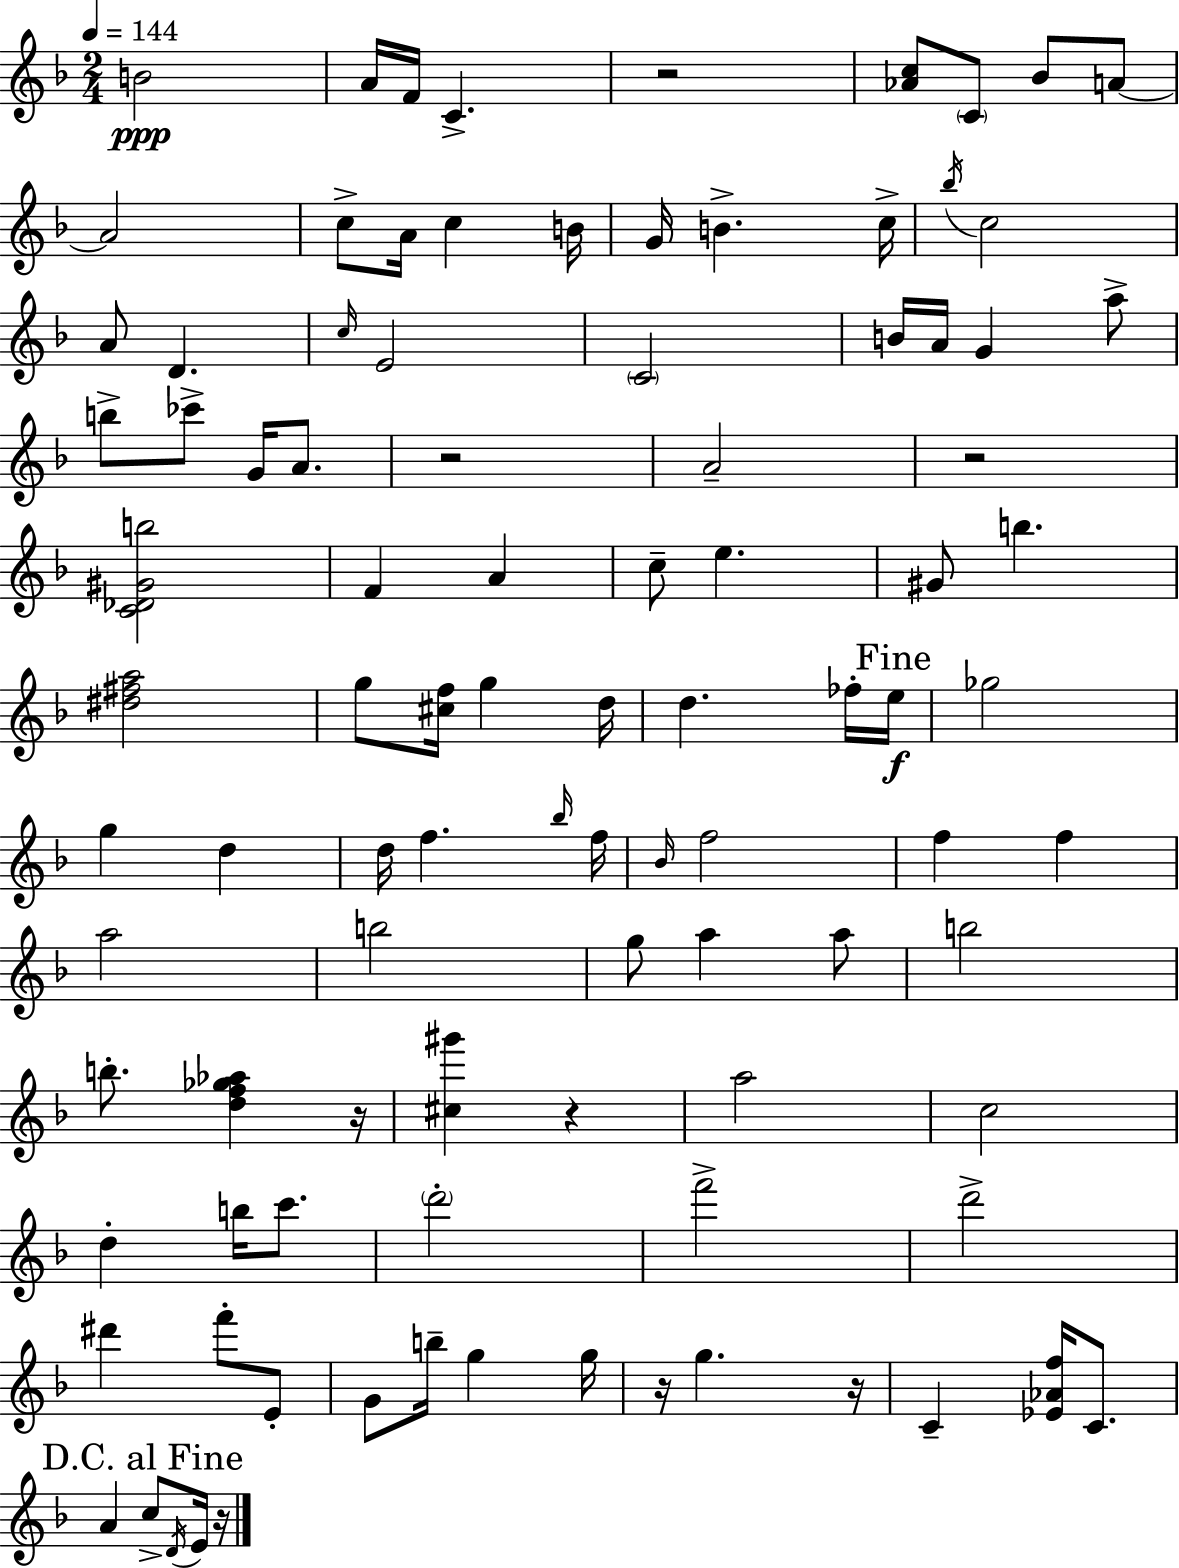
X:1
T:
M:2/4
L:1/8
Q:1/4=144
K:Dm
!ppp!=B4 | A/2 F/2 !accent!C3 | z4 | [_Ac] C B =A- |
A4 | !accent!c A/2 c2 =B/2 | G/2 !accent!=B3 !accent!c/2 | {/b/2} c4 |
A D3 | {c/2} E4 | C4 | =B/2 A/2 G2 !accent!a |
!accent!=b !accent!_c' G/2 A3/2 | z4 | !tenuto!A4 | z4 |
[C_D^G=b]4 | F2 A2 | !tenuto!c e3 | ^G =b3 |
[^d^fa]4 | g [^cf]/2 g2 d/2 | d3 ._f/2 !f!e/2 "^Fine"| _g4 |
g2 d2 | d/2 f3 {b/2} f/2 | {B/2} f4 | f2 f2 |
a4 | =b4 | g a2 a | =b4 |
.=b3/2 [df_g_a]2 z/2 | [^c^g']2 z2 | a4 | c4 |
.d2 =b/2 c'3/2 | .d'4 | !accent!f'4 | !accent!d'4 |
^d'2 .f' .E | G !tenuto!=b/2 g2 g/2 | z/2 g3 z/2 | !tenuto!C2 [_E_Af]/2 C3/2 |
A2 !accent!c {/D/2} E/2 z/2 "^D.C. al Fine"|]